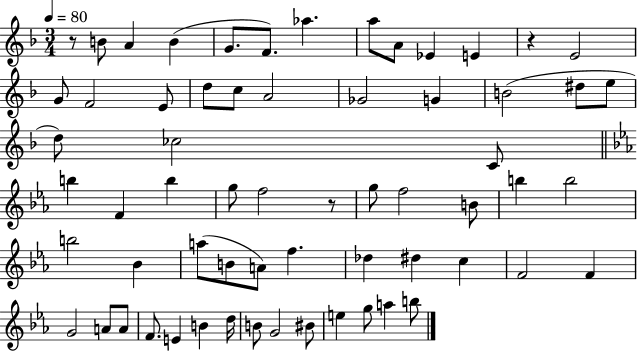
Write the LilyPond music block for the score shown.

{
  \clef treble
  \numericTimeSignature
  \time 3/4
  \key f \major
  \tempo 4 = 80
  r8 b'8 a'4 b'4( | g'8. f'8.) aes''4. | a''8 a'8 ees'4 e'4 | r4 e'2 | \break g'8 f'2 e'8 | d''8 c''8 a'2 | ges'2 g'4 | b'2( dis''8 e''8 | \break d''8) ces''2 c'8 | \bar "||" \break \key ees \major b''4 f'4 b''4 | g''8 f''2 r8 | g''8 f''2 b'8 | b''4 b''2 | \break b''2 bes'4 | a''8( b'8 a'8) f''4. | des''4 dis''4 c''4 | f'2 f'4 | \break g'2 a'8 a'8 | f'8. e'4 b'4 d''16 | b'8 g'2 bis'8 | e''4 g''8 a''4 b''8 | \break \bar "|."
}